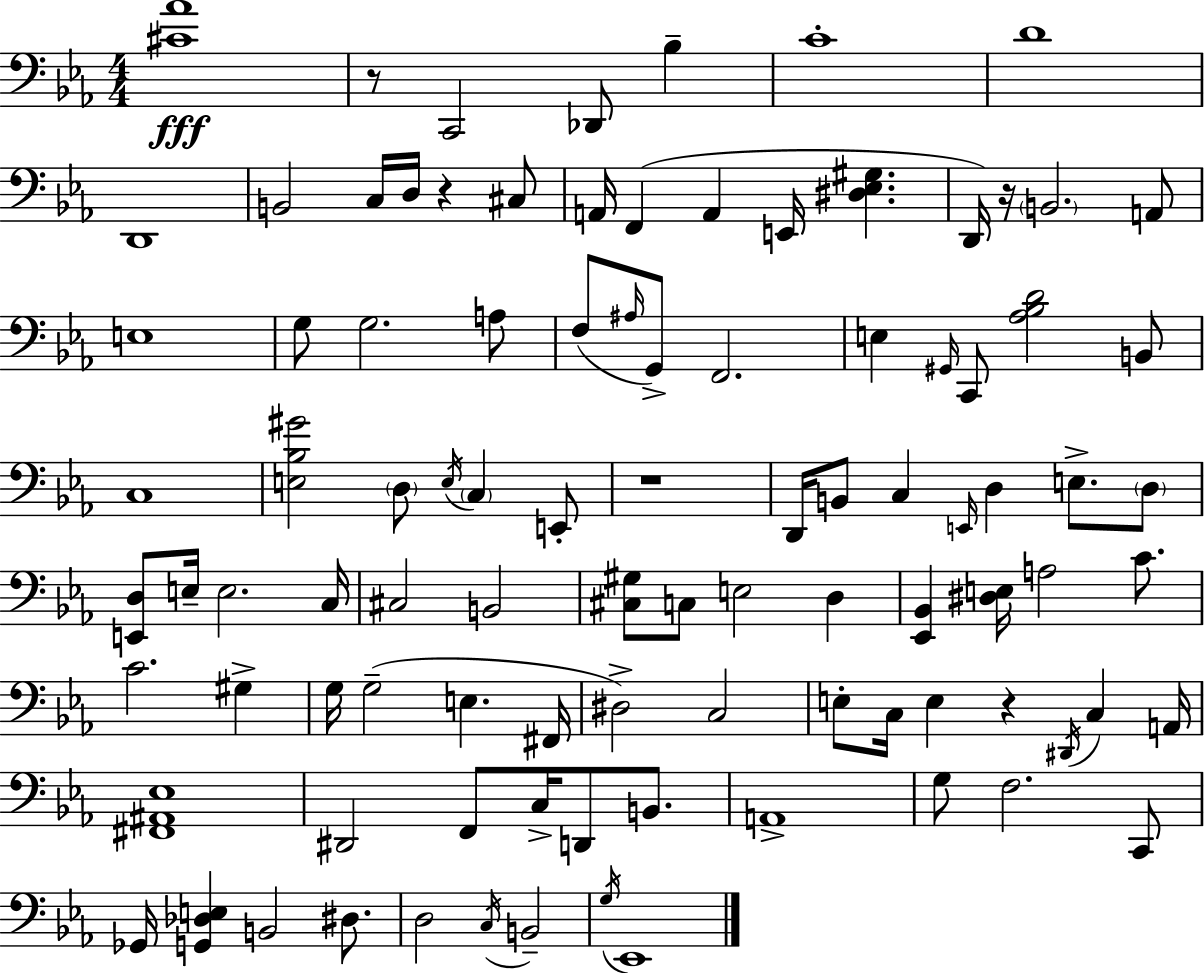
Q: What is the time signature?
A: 4/4